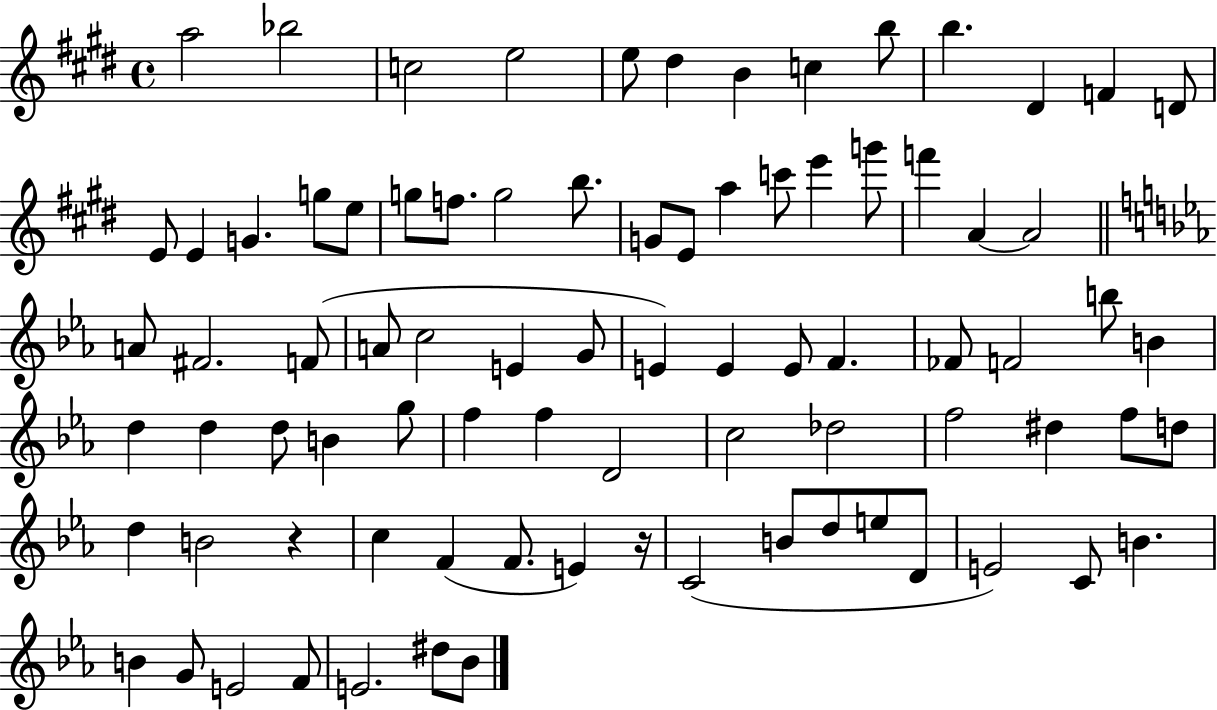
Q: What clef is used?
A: treble